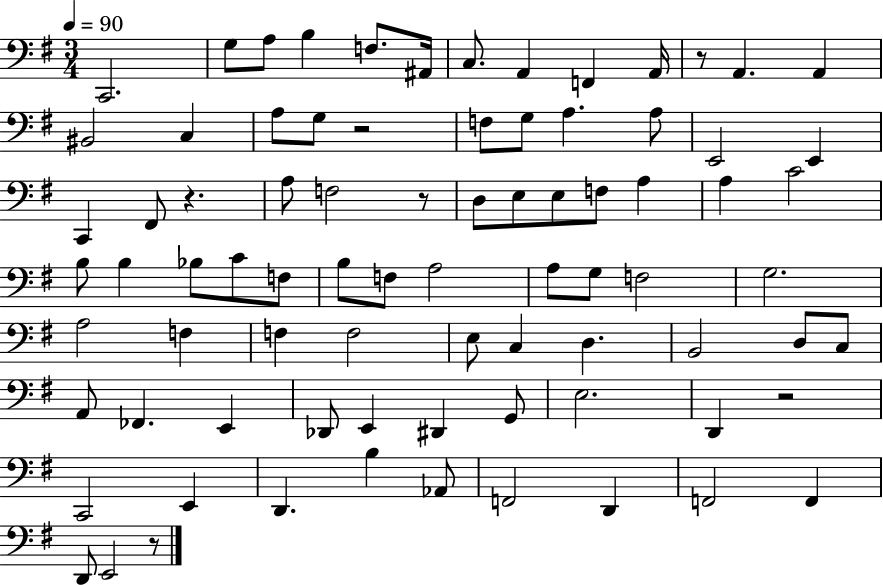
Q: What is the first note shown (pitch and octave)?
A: C2